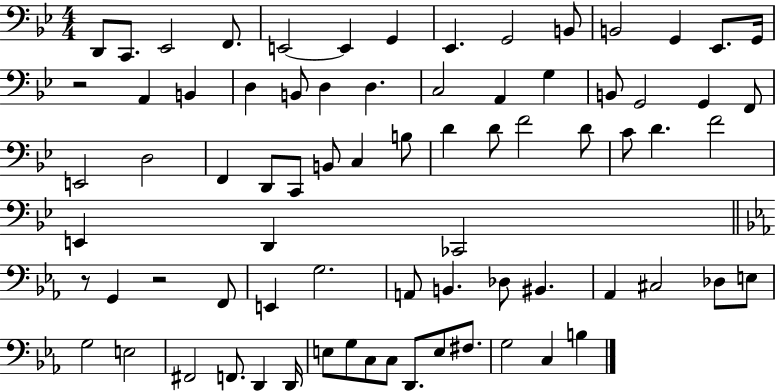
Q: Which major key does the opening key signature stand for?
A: Bb major